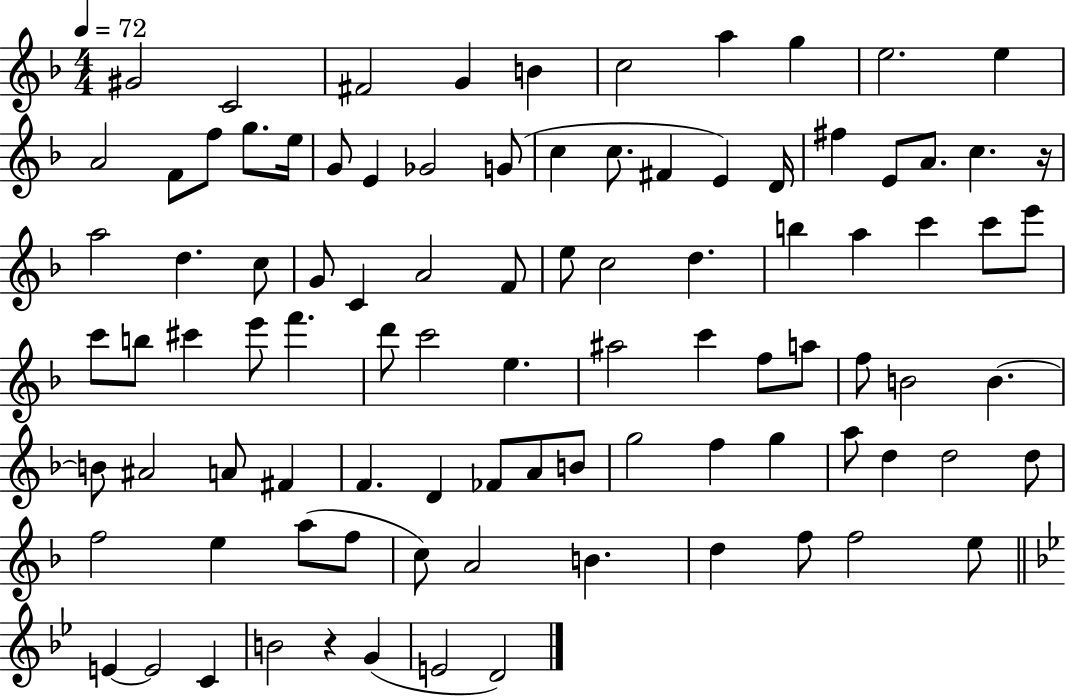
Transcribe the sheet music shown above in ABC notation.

X:1
T:
M:4/4
L:1/8
Q:1/4=72
K:F
^G4 C4 | ^F4 G2 =B2 | c4 a2 g2 | e6 e2 |
A4 F f g3/2 e/2 | G E2 _G4 (=G | c2 c3/2 ^F2 E2) D/2 | ^f2 E A3/2 c3 z/2 |
a4 d3 c | G C2 A4 F | e c4 d3 | =b2 a2 c'2 c' e' |
c' =b ^c'2 e' f'3 | d' c'4 e3 | ^a4 c'2 f =a | f =B4 =B3- |
=B ^A4 =A ^F2 | F3 D2 _F A =B | g4 f2 g2 | a d2 d4 d |
f4 e2 (a f | c) A4 =B3 | d2 f f4 e ||
K:Gm
=E2- =E4 C2 | =B4 z2 (G2 | =E4 D4) |]